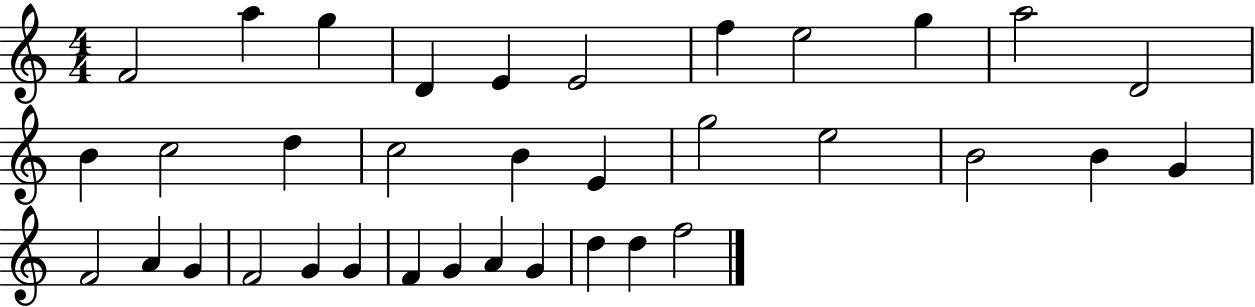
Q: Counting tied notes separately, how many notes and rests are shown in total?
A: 35